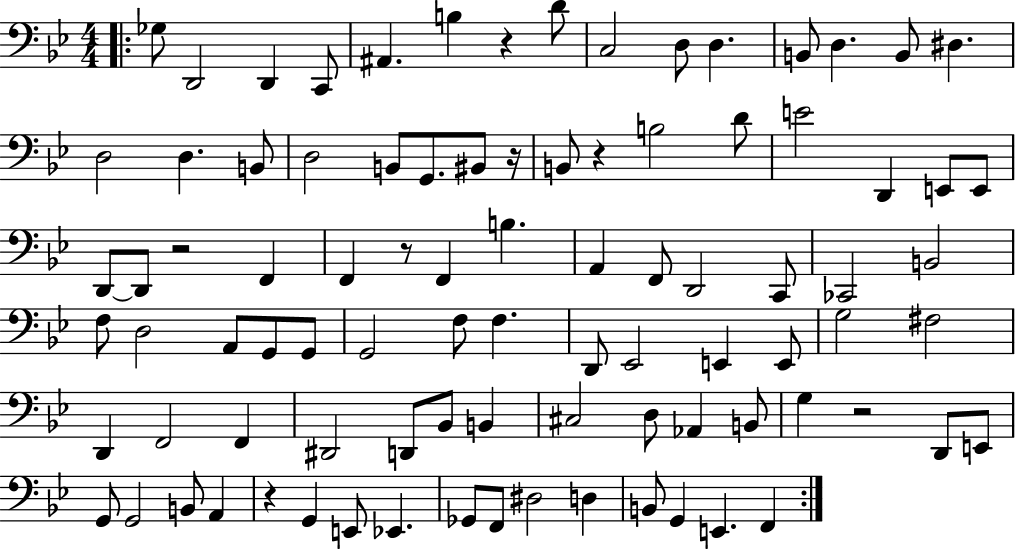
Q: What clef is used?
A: bass